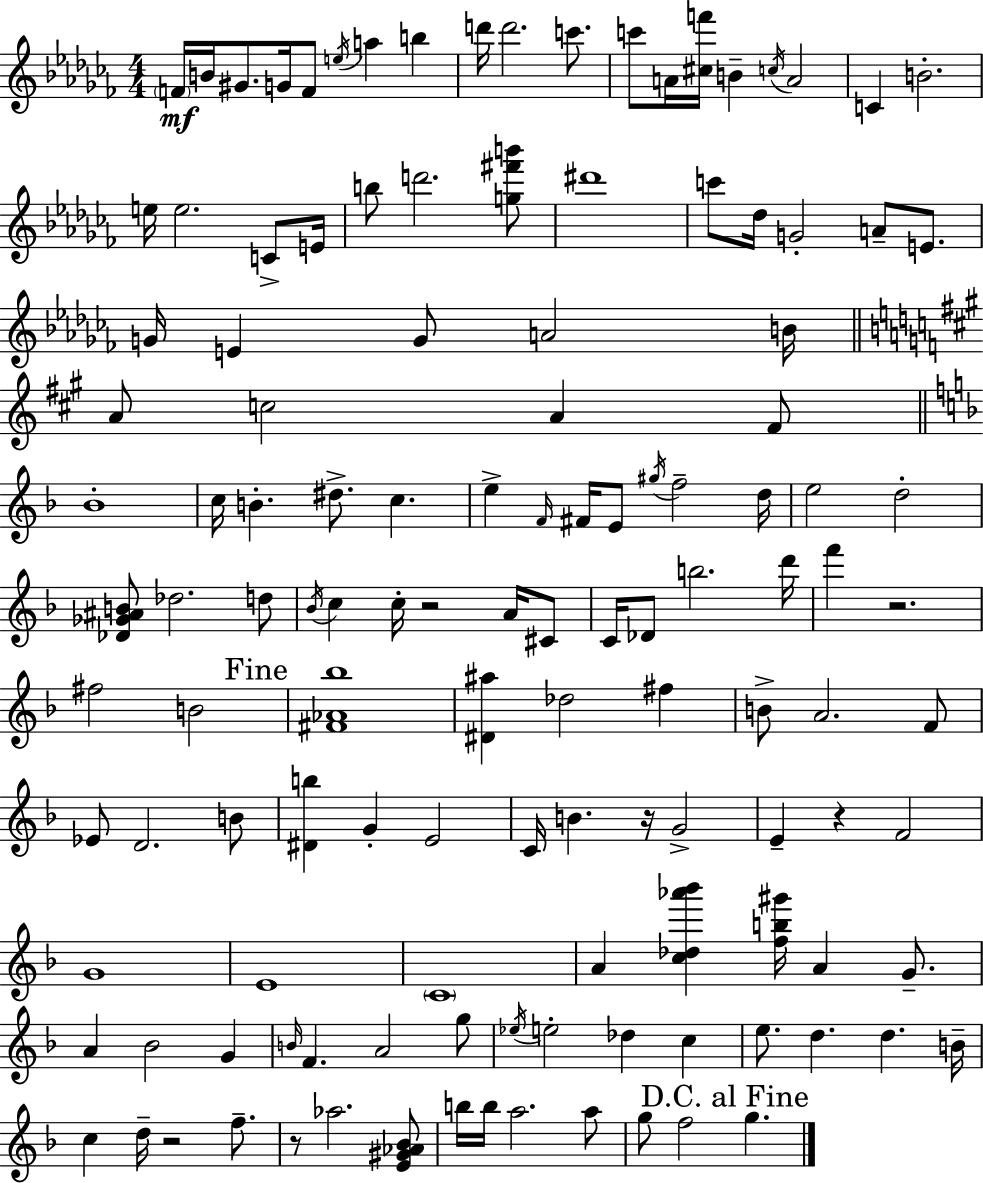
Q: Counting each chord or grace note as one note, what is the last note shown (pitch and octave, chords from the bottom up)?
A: G5